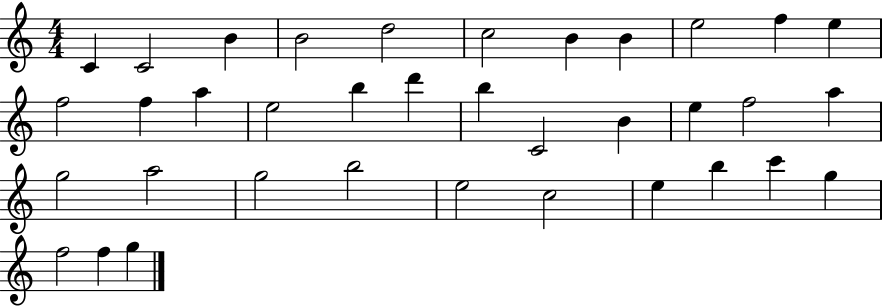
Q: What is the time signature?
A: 4/4